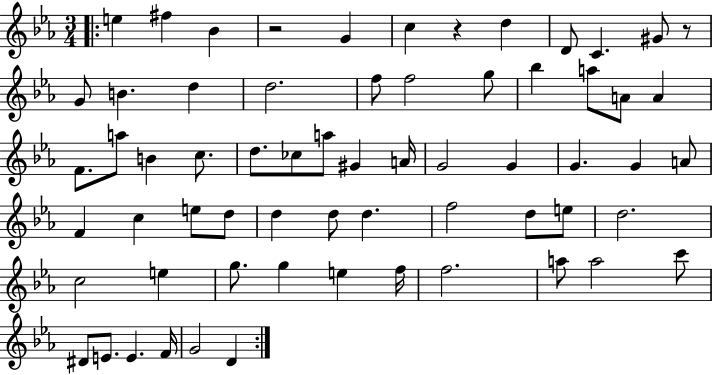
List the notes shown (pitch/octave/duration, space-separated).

E5/q F#5/q Bb4/q R/h G4/q C5/q R/q D5/q D4/e C4/q. G#4/e R/e G4/e B4/q. D5/q D5/h. F5/e F5/h G5/e Bb5/q A5/e A4/e A4/q F4/e. A5/e B4/q C5/e. D5/e. Cb5/e A5/e G#4/q A4/s G4/h G4/q G4/q. G4/q A4/e F4/q C5/q E5/e D5/e D5/q D5/e D5/q. F5/h D5/e E5/e D5/h. C5/h E5/q G5/e. G5/q E5/q F5/s F5/h. A5/e A5/h C6/e D#4/e E4/e. E4/q. F4/s G4/h D4/q